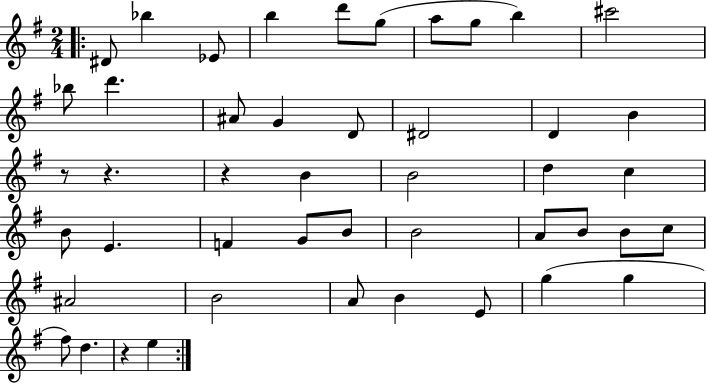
X:1
T:
M:2/4
L:1/8
K:G
|: ^D _b2 _E | b2 d' (g | a g b2) | ^c'4 |
_b d'3 | ^A G2 D | ^D4 | D2 B2 |
z z3 | z2 B2 | B4 | d2 c2 |
B E3 | =F2 G B | B4 | A B B c |
^A4 | B4 | A B2 E | (g2 g2 |
f) d3 | z2 e2 :|